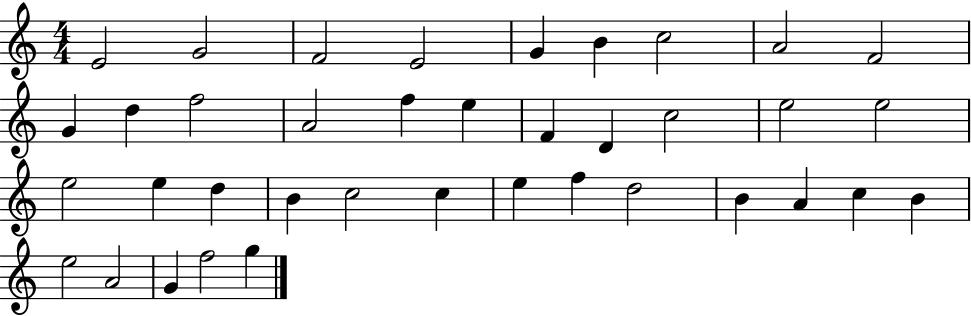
E4/h G4/h F4/h E4/h G4/q B4/q C5/h A4/h F4/h G4/q D5/q F5/h A4/h F5/q E5/q F4/q D4/q C5/h E5/h E5/h E5/h E5/q D5/q B4/q C5/h C5/q E5/q F5/q D5/h B4/q A4/q C5/q B4/q E5/h A4/h G4/q F5/h G5/q